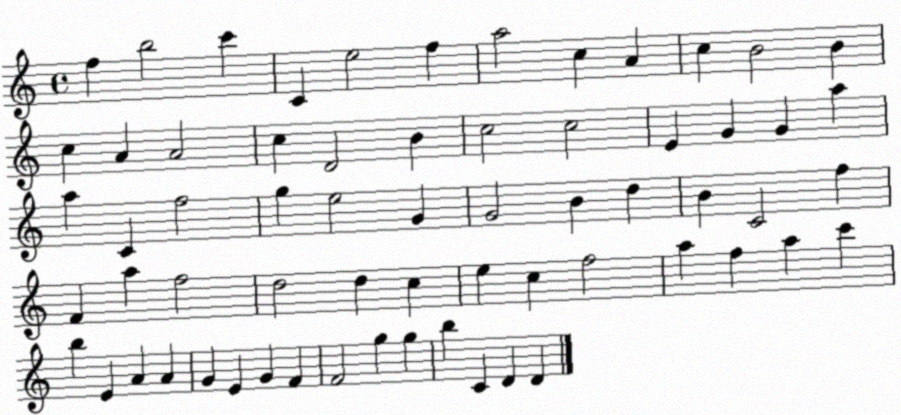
X:1
T:
M:C
L:1/8
K:C
f2 b4 c'2 | C2 e4 f2 | a4 c2 A2 | c2 B4 B2 |
c2 A2 A4 | c2 D4 B2 | c4 c4 | E2 G2 G2 a2 |
a2 C2 f4 | g2 e4 G2 | G4 B2 d2 | B2 C4 f2 |
F2 a2 f4 | d4 d2 c2 | e2 c2 f4 | a2 f2 a2 c'2 |
b2 E2 A2 A2 | G2 E2 G2 F2 | F4 g2 g2 | b2 C2 D2 D2 |]